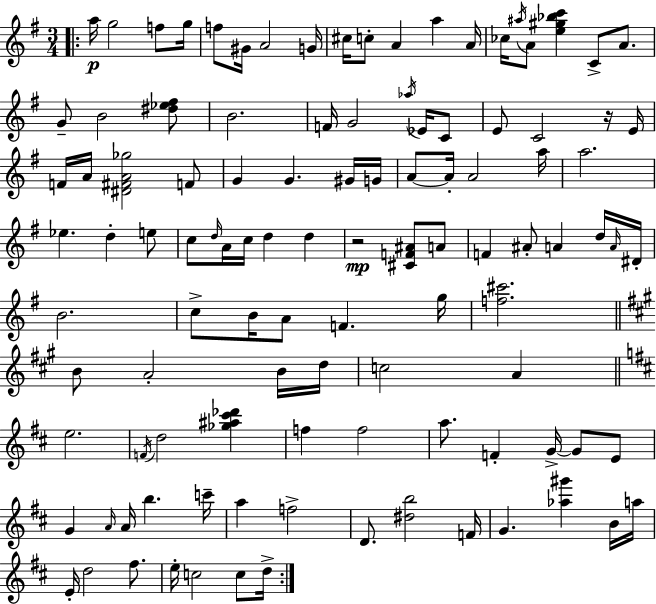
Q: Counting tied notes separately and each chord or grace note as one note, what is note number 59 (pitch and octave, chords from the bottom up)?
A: D5